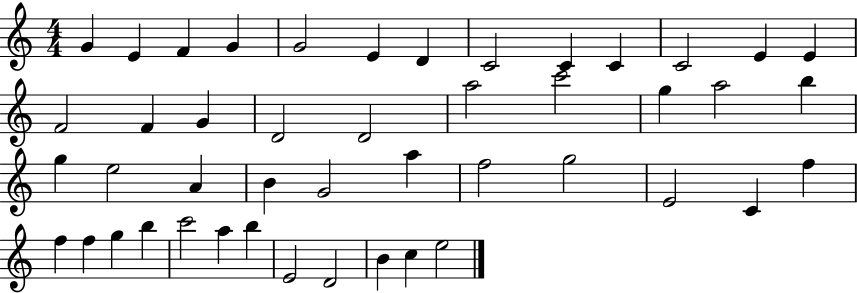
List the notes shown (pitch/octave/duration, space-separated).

G4/q E4/q F4/q G4/q G4/h E4/q D4/q C4/h C4/q C4/q C4/h E4/q E4/q F4/h F4/q G4/q D4/h D4/h A5/h C6/h G5/q A5/h B5/q G5/q E5/h A4/q B4/q G4/h A5/q F5/h G5/h E4/h C4/q F5/q F5/q F5/q G5/q B5/q C6/h A5/q B5/q E4/h D4/h B4/q C5/q E5/h